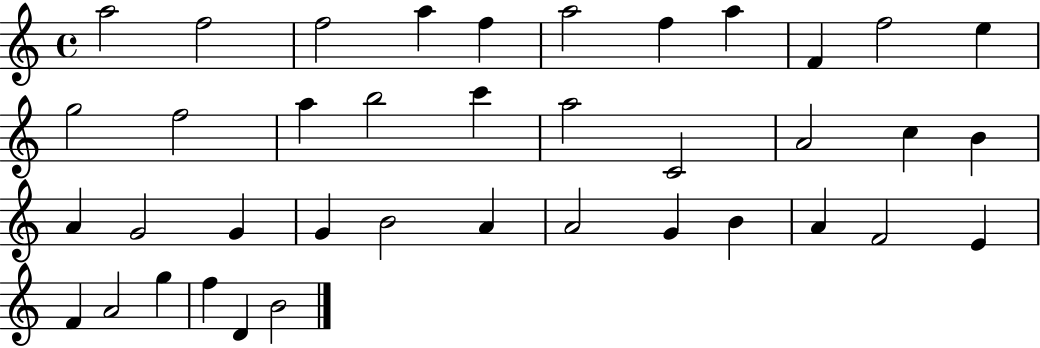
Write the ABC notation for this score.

X:1
T:
M:C
L:1/8
K:C
a4 f4 | f4 a2 f2 | a4 f2 a2 | F2 f4 e2 |
g4 f4 | a2 b4 c'2 | a4 C4 | A4 c2 B2 |
A2 G4 G2 | G2 B4 A2 | A4 G2 B2 | A2 F4 E2 |
F2 A4 g2 | f2 D2 B4 |]